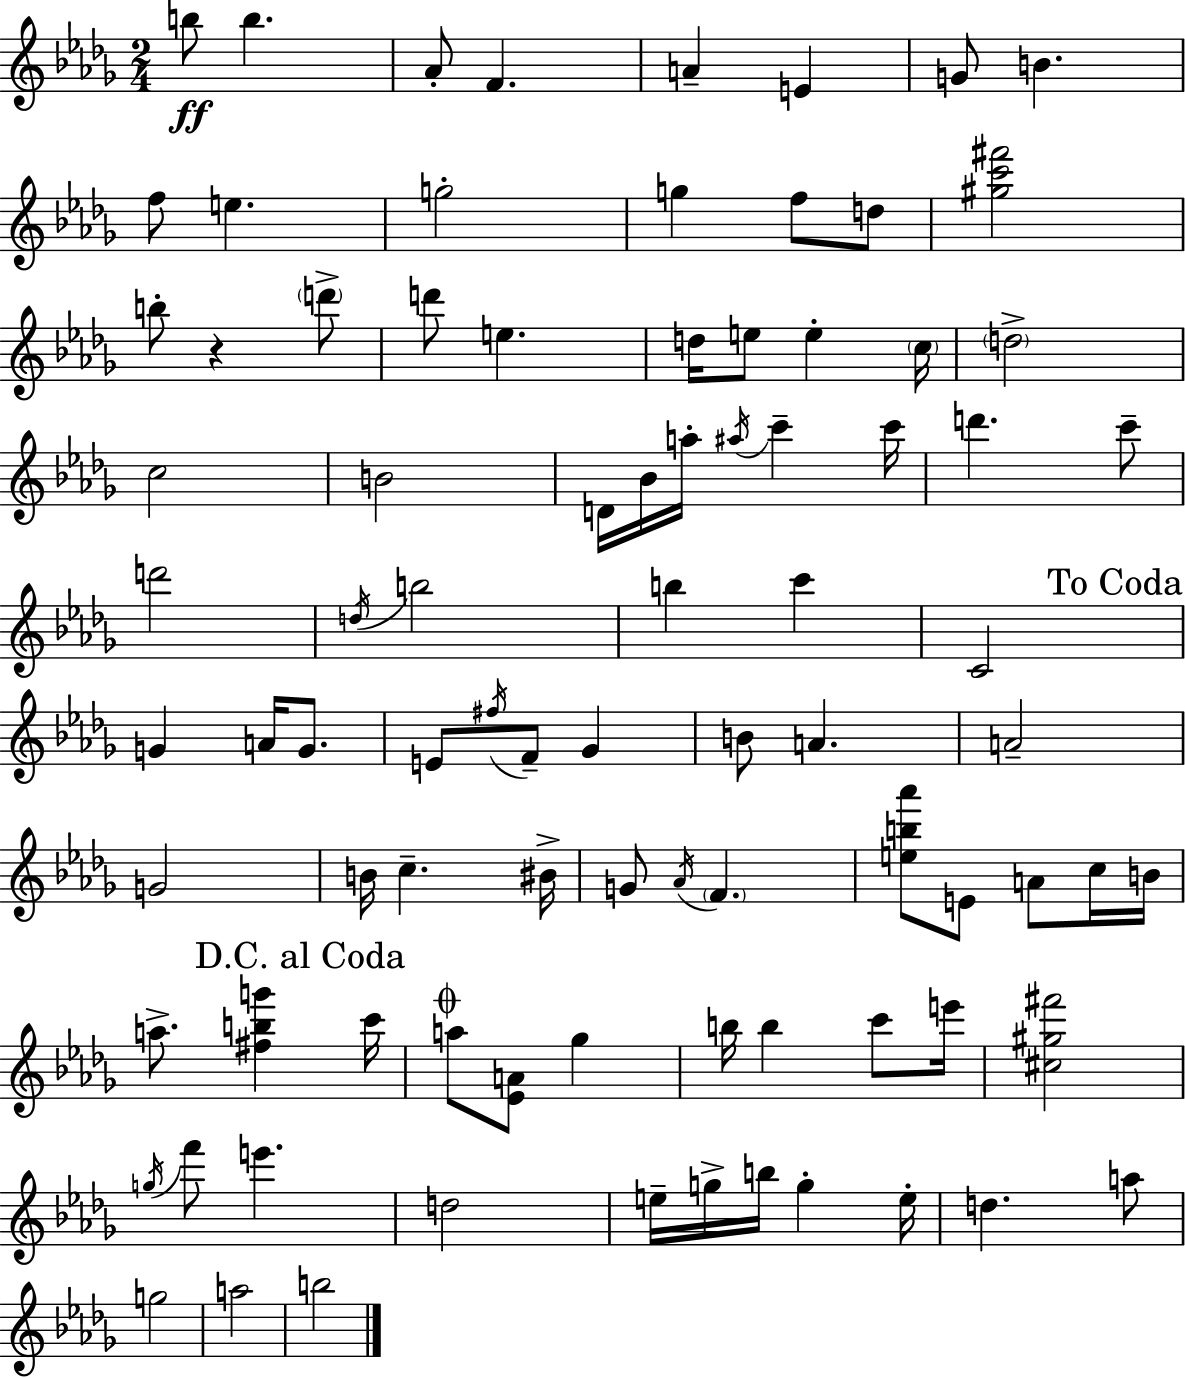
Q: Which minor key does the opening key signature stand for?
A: Bb minor